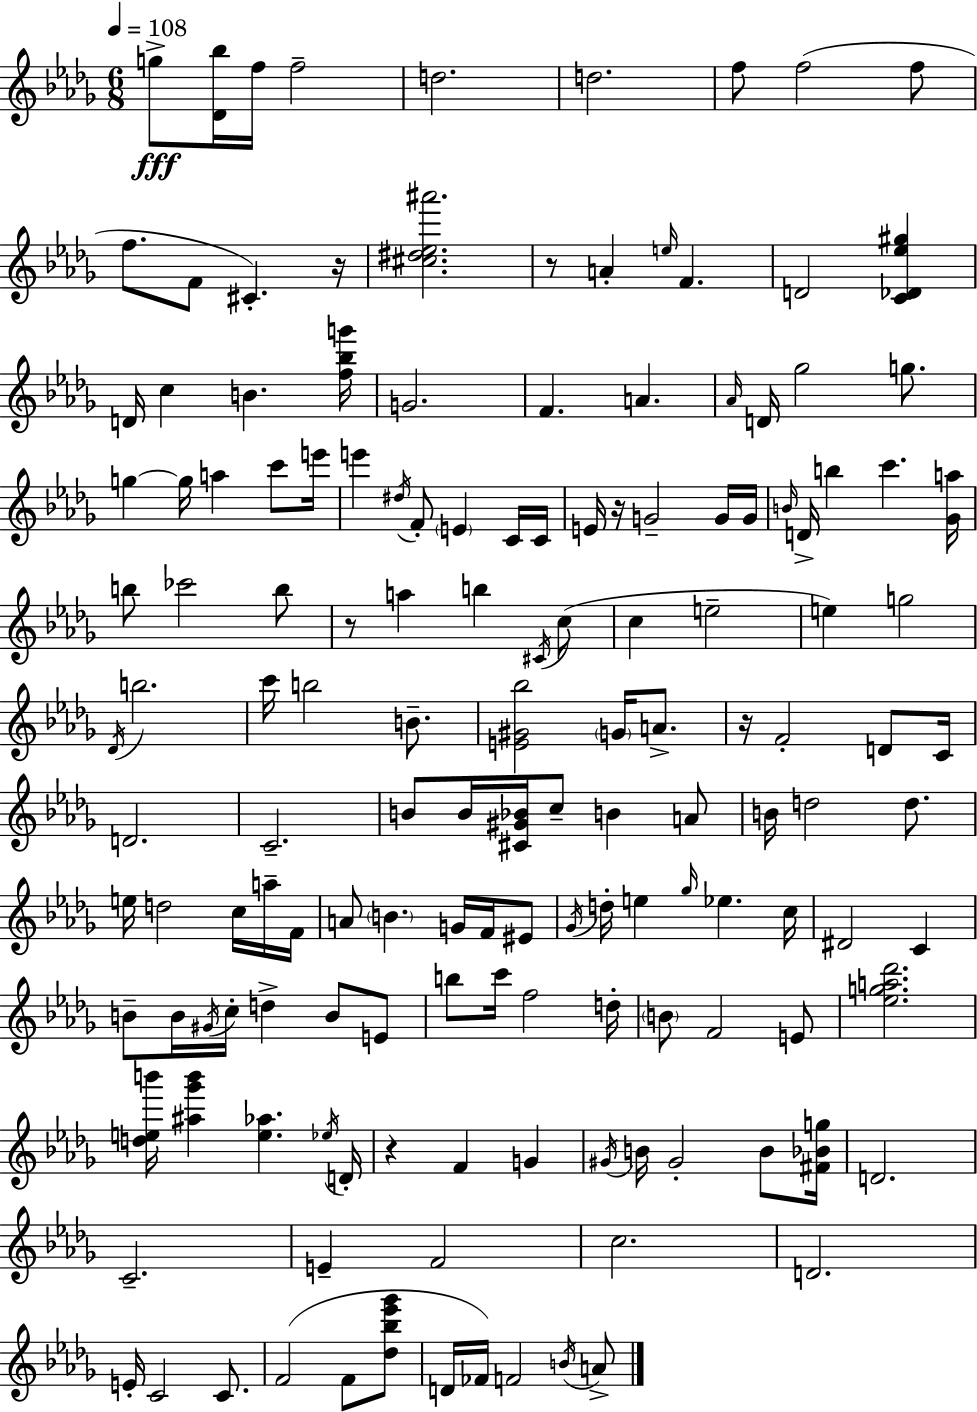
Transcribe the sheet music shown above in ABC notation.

X:1
T:
M:6/8
L:1/8
Q:1/4=108
K:Bbm
!fff!!accent!=g [Db]/2 f/2 !tenuto!f4 | =d6 | =d6 | f (f4 f |
f3/2 F .^C3) z/2 | [^c^de^a']6 | z .=A2 {=e/2} F3 | =D4 [C_De^g]2 |
=D/2 c2 =B3 [f_b=g']/2 | =G6 | F3 =A3 | {A/2} =D/2 g4 =g3/2 |
=g2- =g/2 =a2 c' =e'/2 | =e'2 {/^d/2} .F =E2 C/2 C/2 | =E/2 z/2 !tenuto!=G4 =G/2 =G/2 | {=B/2} !accent!=D/2 =b2 c'3 [G=a]/2 |
=b _c'4 =b | z =a2 =b2 {/^C/2} (=c | c2 !tenuto!=e4 | =e2) =g4 |
{/D/2} =b6 | c'/2 =b4 !tenuto!=B3/2 | [=E^Gb]4 =G/2 !accent!=A3/2 | z/2 .F4 =D C/2 |
=D6 | !tenuto!C6 | =B =B/2 [^C^G_B]/2 !tenuto!=c =B2 =A | =B/2 =d4 =d3/2 |
=e/2 =d4 c/2 !tenuto!=a/2 F/2 | =A =B3 =G/2 F/2 ^E | {/G/2} .=d/2 =e2 {g/2} _e3 c/2 | ^D4 C2 |
!tenuto!=B =B/2 {/^G/2} .c/2 !accent!=d2 =B =E | =b c'/2 f4 .=d/2 | =B F4 =E | [e=g=ad']6 |
[=d=e=b']/2 [^ag'=b']2 [=e_a]3 {/_e/2} .=D/2 | z2 F2 =G2 | {/^G/2} =B/2 .^G4 =B [^F_B=g]/2 | =D6 |
!tenuto!C6 | !tenuto!=E2 F4 | c6 | =D6 |
.=E/2 C4 C3/2 | (F4 F [dbe'g'] | =D/2 _F/2) =F4 {/=B/2} !accent!=A |]